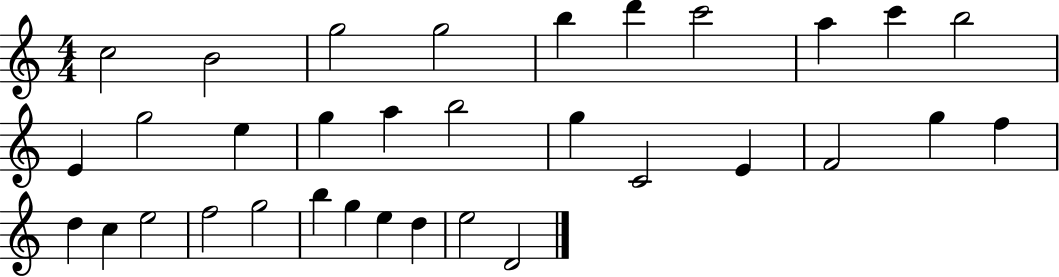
X:1
T:
M:4/4
L:1/8
K:C
c4 B4 | g4 g4 | b2 d'2 c'4 | a2 c'2 b4 |
E2 g4 e2 | g2 a2 b4 | g2 C4 E2 | F4 g2 f2 |
d2 c2 e4 | f4 g4 | b2 g2 e2 d2 | e4 D4 |]